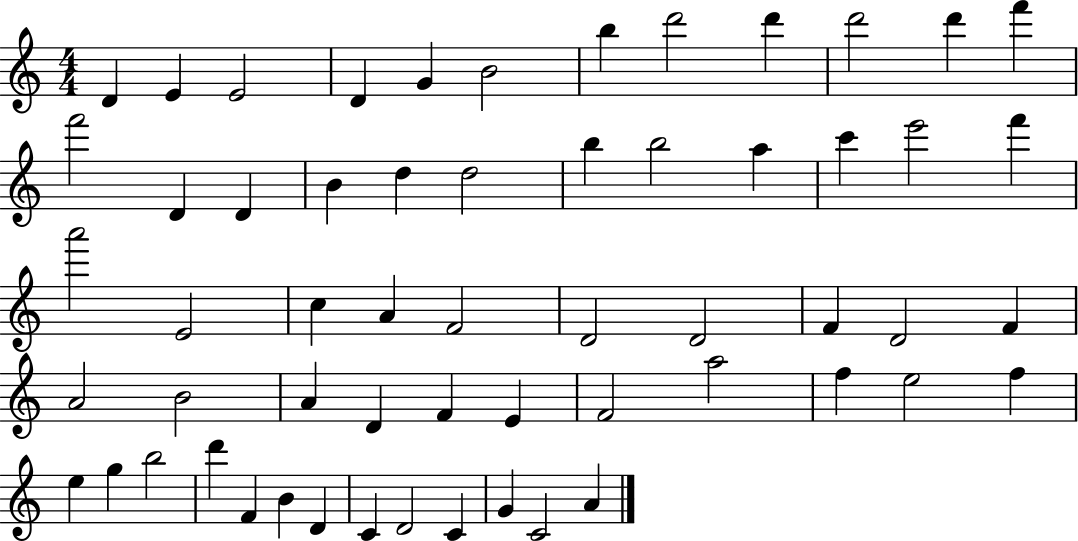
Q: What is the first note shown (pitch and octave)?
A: D4